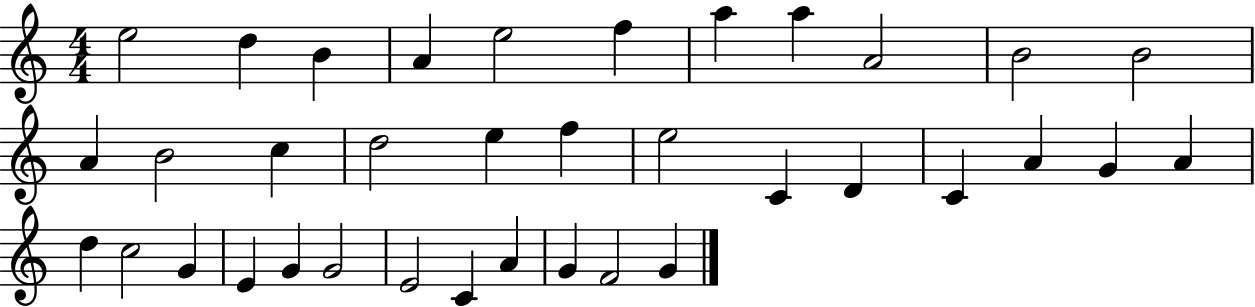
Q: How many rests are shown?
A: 0